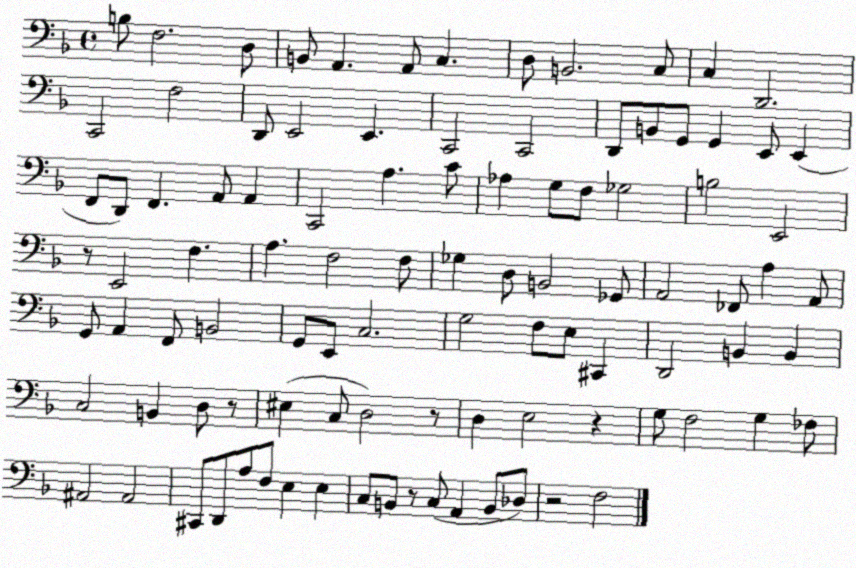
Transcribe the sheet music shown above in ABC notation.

X:1
T:
M:C
L:1/8
K:F clef=bass
=B, F,6 D, | =B,, A,,3 A,, C,3 | D, =B,,6 C, | C,2 D,,6 |
C,,4 F,4 | D,, E,,4 E,,3 | C,,4 C,,4 | D,, =B,, G,, G,,2 E,, (E,,2 |
F,, D,,) F,,3 A,, A,,2 | C,,4 A,3 C | _A,2 G, F, _G,4 | =B,4 E,,4 |
z E,,4 F,3 | A,3 F,4 F, | _G,2 D, =B,,4 _G,, | A,,4 _F,, A,2 A,, |
G,, A,,2 F,, =B,,4 | G,, E,, C,6 | G,4 F, E, ^C,,2 | D,,4 =B,,2 =B,,2 |
C,4 =B,,2 D, z | (^E,2 C, D,4) z | D,2 E,4 z2 | G, F,4 G,2 _F, |
^A,,4 ^A,,4 | ^C,, D,, A, F, E,2 E,2 | C, =B,, z (C, A,,2 =B,, _D,) | z4 F,4 |]